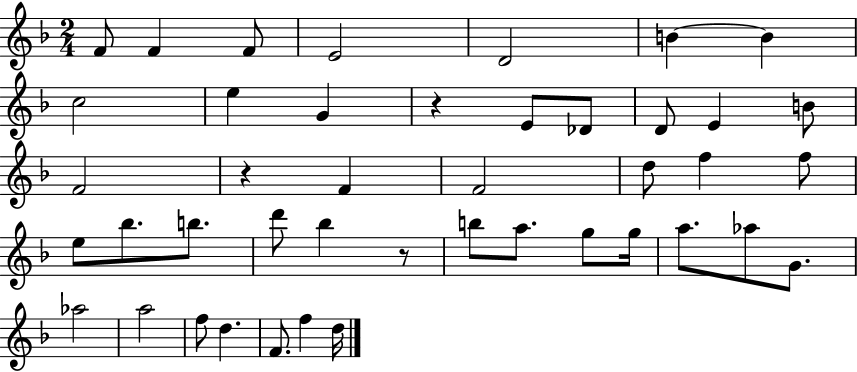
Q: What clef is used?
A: treble